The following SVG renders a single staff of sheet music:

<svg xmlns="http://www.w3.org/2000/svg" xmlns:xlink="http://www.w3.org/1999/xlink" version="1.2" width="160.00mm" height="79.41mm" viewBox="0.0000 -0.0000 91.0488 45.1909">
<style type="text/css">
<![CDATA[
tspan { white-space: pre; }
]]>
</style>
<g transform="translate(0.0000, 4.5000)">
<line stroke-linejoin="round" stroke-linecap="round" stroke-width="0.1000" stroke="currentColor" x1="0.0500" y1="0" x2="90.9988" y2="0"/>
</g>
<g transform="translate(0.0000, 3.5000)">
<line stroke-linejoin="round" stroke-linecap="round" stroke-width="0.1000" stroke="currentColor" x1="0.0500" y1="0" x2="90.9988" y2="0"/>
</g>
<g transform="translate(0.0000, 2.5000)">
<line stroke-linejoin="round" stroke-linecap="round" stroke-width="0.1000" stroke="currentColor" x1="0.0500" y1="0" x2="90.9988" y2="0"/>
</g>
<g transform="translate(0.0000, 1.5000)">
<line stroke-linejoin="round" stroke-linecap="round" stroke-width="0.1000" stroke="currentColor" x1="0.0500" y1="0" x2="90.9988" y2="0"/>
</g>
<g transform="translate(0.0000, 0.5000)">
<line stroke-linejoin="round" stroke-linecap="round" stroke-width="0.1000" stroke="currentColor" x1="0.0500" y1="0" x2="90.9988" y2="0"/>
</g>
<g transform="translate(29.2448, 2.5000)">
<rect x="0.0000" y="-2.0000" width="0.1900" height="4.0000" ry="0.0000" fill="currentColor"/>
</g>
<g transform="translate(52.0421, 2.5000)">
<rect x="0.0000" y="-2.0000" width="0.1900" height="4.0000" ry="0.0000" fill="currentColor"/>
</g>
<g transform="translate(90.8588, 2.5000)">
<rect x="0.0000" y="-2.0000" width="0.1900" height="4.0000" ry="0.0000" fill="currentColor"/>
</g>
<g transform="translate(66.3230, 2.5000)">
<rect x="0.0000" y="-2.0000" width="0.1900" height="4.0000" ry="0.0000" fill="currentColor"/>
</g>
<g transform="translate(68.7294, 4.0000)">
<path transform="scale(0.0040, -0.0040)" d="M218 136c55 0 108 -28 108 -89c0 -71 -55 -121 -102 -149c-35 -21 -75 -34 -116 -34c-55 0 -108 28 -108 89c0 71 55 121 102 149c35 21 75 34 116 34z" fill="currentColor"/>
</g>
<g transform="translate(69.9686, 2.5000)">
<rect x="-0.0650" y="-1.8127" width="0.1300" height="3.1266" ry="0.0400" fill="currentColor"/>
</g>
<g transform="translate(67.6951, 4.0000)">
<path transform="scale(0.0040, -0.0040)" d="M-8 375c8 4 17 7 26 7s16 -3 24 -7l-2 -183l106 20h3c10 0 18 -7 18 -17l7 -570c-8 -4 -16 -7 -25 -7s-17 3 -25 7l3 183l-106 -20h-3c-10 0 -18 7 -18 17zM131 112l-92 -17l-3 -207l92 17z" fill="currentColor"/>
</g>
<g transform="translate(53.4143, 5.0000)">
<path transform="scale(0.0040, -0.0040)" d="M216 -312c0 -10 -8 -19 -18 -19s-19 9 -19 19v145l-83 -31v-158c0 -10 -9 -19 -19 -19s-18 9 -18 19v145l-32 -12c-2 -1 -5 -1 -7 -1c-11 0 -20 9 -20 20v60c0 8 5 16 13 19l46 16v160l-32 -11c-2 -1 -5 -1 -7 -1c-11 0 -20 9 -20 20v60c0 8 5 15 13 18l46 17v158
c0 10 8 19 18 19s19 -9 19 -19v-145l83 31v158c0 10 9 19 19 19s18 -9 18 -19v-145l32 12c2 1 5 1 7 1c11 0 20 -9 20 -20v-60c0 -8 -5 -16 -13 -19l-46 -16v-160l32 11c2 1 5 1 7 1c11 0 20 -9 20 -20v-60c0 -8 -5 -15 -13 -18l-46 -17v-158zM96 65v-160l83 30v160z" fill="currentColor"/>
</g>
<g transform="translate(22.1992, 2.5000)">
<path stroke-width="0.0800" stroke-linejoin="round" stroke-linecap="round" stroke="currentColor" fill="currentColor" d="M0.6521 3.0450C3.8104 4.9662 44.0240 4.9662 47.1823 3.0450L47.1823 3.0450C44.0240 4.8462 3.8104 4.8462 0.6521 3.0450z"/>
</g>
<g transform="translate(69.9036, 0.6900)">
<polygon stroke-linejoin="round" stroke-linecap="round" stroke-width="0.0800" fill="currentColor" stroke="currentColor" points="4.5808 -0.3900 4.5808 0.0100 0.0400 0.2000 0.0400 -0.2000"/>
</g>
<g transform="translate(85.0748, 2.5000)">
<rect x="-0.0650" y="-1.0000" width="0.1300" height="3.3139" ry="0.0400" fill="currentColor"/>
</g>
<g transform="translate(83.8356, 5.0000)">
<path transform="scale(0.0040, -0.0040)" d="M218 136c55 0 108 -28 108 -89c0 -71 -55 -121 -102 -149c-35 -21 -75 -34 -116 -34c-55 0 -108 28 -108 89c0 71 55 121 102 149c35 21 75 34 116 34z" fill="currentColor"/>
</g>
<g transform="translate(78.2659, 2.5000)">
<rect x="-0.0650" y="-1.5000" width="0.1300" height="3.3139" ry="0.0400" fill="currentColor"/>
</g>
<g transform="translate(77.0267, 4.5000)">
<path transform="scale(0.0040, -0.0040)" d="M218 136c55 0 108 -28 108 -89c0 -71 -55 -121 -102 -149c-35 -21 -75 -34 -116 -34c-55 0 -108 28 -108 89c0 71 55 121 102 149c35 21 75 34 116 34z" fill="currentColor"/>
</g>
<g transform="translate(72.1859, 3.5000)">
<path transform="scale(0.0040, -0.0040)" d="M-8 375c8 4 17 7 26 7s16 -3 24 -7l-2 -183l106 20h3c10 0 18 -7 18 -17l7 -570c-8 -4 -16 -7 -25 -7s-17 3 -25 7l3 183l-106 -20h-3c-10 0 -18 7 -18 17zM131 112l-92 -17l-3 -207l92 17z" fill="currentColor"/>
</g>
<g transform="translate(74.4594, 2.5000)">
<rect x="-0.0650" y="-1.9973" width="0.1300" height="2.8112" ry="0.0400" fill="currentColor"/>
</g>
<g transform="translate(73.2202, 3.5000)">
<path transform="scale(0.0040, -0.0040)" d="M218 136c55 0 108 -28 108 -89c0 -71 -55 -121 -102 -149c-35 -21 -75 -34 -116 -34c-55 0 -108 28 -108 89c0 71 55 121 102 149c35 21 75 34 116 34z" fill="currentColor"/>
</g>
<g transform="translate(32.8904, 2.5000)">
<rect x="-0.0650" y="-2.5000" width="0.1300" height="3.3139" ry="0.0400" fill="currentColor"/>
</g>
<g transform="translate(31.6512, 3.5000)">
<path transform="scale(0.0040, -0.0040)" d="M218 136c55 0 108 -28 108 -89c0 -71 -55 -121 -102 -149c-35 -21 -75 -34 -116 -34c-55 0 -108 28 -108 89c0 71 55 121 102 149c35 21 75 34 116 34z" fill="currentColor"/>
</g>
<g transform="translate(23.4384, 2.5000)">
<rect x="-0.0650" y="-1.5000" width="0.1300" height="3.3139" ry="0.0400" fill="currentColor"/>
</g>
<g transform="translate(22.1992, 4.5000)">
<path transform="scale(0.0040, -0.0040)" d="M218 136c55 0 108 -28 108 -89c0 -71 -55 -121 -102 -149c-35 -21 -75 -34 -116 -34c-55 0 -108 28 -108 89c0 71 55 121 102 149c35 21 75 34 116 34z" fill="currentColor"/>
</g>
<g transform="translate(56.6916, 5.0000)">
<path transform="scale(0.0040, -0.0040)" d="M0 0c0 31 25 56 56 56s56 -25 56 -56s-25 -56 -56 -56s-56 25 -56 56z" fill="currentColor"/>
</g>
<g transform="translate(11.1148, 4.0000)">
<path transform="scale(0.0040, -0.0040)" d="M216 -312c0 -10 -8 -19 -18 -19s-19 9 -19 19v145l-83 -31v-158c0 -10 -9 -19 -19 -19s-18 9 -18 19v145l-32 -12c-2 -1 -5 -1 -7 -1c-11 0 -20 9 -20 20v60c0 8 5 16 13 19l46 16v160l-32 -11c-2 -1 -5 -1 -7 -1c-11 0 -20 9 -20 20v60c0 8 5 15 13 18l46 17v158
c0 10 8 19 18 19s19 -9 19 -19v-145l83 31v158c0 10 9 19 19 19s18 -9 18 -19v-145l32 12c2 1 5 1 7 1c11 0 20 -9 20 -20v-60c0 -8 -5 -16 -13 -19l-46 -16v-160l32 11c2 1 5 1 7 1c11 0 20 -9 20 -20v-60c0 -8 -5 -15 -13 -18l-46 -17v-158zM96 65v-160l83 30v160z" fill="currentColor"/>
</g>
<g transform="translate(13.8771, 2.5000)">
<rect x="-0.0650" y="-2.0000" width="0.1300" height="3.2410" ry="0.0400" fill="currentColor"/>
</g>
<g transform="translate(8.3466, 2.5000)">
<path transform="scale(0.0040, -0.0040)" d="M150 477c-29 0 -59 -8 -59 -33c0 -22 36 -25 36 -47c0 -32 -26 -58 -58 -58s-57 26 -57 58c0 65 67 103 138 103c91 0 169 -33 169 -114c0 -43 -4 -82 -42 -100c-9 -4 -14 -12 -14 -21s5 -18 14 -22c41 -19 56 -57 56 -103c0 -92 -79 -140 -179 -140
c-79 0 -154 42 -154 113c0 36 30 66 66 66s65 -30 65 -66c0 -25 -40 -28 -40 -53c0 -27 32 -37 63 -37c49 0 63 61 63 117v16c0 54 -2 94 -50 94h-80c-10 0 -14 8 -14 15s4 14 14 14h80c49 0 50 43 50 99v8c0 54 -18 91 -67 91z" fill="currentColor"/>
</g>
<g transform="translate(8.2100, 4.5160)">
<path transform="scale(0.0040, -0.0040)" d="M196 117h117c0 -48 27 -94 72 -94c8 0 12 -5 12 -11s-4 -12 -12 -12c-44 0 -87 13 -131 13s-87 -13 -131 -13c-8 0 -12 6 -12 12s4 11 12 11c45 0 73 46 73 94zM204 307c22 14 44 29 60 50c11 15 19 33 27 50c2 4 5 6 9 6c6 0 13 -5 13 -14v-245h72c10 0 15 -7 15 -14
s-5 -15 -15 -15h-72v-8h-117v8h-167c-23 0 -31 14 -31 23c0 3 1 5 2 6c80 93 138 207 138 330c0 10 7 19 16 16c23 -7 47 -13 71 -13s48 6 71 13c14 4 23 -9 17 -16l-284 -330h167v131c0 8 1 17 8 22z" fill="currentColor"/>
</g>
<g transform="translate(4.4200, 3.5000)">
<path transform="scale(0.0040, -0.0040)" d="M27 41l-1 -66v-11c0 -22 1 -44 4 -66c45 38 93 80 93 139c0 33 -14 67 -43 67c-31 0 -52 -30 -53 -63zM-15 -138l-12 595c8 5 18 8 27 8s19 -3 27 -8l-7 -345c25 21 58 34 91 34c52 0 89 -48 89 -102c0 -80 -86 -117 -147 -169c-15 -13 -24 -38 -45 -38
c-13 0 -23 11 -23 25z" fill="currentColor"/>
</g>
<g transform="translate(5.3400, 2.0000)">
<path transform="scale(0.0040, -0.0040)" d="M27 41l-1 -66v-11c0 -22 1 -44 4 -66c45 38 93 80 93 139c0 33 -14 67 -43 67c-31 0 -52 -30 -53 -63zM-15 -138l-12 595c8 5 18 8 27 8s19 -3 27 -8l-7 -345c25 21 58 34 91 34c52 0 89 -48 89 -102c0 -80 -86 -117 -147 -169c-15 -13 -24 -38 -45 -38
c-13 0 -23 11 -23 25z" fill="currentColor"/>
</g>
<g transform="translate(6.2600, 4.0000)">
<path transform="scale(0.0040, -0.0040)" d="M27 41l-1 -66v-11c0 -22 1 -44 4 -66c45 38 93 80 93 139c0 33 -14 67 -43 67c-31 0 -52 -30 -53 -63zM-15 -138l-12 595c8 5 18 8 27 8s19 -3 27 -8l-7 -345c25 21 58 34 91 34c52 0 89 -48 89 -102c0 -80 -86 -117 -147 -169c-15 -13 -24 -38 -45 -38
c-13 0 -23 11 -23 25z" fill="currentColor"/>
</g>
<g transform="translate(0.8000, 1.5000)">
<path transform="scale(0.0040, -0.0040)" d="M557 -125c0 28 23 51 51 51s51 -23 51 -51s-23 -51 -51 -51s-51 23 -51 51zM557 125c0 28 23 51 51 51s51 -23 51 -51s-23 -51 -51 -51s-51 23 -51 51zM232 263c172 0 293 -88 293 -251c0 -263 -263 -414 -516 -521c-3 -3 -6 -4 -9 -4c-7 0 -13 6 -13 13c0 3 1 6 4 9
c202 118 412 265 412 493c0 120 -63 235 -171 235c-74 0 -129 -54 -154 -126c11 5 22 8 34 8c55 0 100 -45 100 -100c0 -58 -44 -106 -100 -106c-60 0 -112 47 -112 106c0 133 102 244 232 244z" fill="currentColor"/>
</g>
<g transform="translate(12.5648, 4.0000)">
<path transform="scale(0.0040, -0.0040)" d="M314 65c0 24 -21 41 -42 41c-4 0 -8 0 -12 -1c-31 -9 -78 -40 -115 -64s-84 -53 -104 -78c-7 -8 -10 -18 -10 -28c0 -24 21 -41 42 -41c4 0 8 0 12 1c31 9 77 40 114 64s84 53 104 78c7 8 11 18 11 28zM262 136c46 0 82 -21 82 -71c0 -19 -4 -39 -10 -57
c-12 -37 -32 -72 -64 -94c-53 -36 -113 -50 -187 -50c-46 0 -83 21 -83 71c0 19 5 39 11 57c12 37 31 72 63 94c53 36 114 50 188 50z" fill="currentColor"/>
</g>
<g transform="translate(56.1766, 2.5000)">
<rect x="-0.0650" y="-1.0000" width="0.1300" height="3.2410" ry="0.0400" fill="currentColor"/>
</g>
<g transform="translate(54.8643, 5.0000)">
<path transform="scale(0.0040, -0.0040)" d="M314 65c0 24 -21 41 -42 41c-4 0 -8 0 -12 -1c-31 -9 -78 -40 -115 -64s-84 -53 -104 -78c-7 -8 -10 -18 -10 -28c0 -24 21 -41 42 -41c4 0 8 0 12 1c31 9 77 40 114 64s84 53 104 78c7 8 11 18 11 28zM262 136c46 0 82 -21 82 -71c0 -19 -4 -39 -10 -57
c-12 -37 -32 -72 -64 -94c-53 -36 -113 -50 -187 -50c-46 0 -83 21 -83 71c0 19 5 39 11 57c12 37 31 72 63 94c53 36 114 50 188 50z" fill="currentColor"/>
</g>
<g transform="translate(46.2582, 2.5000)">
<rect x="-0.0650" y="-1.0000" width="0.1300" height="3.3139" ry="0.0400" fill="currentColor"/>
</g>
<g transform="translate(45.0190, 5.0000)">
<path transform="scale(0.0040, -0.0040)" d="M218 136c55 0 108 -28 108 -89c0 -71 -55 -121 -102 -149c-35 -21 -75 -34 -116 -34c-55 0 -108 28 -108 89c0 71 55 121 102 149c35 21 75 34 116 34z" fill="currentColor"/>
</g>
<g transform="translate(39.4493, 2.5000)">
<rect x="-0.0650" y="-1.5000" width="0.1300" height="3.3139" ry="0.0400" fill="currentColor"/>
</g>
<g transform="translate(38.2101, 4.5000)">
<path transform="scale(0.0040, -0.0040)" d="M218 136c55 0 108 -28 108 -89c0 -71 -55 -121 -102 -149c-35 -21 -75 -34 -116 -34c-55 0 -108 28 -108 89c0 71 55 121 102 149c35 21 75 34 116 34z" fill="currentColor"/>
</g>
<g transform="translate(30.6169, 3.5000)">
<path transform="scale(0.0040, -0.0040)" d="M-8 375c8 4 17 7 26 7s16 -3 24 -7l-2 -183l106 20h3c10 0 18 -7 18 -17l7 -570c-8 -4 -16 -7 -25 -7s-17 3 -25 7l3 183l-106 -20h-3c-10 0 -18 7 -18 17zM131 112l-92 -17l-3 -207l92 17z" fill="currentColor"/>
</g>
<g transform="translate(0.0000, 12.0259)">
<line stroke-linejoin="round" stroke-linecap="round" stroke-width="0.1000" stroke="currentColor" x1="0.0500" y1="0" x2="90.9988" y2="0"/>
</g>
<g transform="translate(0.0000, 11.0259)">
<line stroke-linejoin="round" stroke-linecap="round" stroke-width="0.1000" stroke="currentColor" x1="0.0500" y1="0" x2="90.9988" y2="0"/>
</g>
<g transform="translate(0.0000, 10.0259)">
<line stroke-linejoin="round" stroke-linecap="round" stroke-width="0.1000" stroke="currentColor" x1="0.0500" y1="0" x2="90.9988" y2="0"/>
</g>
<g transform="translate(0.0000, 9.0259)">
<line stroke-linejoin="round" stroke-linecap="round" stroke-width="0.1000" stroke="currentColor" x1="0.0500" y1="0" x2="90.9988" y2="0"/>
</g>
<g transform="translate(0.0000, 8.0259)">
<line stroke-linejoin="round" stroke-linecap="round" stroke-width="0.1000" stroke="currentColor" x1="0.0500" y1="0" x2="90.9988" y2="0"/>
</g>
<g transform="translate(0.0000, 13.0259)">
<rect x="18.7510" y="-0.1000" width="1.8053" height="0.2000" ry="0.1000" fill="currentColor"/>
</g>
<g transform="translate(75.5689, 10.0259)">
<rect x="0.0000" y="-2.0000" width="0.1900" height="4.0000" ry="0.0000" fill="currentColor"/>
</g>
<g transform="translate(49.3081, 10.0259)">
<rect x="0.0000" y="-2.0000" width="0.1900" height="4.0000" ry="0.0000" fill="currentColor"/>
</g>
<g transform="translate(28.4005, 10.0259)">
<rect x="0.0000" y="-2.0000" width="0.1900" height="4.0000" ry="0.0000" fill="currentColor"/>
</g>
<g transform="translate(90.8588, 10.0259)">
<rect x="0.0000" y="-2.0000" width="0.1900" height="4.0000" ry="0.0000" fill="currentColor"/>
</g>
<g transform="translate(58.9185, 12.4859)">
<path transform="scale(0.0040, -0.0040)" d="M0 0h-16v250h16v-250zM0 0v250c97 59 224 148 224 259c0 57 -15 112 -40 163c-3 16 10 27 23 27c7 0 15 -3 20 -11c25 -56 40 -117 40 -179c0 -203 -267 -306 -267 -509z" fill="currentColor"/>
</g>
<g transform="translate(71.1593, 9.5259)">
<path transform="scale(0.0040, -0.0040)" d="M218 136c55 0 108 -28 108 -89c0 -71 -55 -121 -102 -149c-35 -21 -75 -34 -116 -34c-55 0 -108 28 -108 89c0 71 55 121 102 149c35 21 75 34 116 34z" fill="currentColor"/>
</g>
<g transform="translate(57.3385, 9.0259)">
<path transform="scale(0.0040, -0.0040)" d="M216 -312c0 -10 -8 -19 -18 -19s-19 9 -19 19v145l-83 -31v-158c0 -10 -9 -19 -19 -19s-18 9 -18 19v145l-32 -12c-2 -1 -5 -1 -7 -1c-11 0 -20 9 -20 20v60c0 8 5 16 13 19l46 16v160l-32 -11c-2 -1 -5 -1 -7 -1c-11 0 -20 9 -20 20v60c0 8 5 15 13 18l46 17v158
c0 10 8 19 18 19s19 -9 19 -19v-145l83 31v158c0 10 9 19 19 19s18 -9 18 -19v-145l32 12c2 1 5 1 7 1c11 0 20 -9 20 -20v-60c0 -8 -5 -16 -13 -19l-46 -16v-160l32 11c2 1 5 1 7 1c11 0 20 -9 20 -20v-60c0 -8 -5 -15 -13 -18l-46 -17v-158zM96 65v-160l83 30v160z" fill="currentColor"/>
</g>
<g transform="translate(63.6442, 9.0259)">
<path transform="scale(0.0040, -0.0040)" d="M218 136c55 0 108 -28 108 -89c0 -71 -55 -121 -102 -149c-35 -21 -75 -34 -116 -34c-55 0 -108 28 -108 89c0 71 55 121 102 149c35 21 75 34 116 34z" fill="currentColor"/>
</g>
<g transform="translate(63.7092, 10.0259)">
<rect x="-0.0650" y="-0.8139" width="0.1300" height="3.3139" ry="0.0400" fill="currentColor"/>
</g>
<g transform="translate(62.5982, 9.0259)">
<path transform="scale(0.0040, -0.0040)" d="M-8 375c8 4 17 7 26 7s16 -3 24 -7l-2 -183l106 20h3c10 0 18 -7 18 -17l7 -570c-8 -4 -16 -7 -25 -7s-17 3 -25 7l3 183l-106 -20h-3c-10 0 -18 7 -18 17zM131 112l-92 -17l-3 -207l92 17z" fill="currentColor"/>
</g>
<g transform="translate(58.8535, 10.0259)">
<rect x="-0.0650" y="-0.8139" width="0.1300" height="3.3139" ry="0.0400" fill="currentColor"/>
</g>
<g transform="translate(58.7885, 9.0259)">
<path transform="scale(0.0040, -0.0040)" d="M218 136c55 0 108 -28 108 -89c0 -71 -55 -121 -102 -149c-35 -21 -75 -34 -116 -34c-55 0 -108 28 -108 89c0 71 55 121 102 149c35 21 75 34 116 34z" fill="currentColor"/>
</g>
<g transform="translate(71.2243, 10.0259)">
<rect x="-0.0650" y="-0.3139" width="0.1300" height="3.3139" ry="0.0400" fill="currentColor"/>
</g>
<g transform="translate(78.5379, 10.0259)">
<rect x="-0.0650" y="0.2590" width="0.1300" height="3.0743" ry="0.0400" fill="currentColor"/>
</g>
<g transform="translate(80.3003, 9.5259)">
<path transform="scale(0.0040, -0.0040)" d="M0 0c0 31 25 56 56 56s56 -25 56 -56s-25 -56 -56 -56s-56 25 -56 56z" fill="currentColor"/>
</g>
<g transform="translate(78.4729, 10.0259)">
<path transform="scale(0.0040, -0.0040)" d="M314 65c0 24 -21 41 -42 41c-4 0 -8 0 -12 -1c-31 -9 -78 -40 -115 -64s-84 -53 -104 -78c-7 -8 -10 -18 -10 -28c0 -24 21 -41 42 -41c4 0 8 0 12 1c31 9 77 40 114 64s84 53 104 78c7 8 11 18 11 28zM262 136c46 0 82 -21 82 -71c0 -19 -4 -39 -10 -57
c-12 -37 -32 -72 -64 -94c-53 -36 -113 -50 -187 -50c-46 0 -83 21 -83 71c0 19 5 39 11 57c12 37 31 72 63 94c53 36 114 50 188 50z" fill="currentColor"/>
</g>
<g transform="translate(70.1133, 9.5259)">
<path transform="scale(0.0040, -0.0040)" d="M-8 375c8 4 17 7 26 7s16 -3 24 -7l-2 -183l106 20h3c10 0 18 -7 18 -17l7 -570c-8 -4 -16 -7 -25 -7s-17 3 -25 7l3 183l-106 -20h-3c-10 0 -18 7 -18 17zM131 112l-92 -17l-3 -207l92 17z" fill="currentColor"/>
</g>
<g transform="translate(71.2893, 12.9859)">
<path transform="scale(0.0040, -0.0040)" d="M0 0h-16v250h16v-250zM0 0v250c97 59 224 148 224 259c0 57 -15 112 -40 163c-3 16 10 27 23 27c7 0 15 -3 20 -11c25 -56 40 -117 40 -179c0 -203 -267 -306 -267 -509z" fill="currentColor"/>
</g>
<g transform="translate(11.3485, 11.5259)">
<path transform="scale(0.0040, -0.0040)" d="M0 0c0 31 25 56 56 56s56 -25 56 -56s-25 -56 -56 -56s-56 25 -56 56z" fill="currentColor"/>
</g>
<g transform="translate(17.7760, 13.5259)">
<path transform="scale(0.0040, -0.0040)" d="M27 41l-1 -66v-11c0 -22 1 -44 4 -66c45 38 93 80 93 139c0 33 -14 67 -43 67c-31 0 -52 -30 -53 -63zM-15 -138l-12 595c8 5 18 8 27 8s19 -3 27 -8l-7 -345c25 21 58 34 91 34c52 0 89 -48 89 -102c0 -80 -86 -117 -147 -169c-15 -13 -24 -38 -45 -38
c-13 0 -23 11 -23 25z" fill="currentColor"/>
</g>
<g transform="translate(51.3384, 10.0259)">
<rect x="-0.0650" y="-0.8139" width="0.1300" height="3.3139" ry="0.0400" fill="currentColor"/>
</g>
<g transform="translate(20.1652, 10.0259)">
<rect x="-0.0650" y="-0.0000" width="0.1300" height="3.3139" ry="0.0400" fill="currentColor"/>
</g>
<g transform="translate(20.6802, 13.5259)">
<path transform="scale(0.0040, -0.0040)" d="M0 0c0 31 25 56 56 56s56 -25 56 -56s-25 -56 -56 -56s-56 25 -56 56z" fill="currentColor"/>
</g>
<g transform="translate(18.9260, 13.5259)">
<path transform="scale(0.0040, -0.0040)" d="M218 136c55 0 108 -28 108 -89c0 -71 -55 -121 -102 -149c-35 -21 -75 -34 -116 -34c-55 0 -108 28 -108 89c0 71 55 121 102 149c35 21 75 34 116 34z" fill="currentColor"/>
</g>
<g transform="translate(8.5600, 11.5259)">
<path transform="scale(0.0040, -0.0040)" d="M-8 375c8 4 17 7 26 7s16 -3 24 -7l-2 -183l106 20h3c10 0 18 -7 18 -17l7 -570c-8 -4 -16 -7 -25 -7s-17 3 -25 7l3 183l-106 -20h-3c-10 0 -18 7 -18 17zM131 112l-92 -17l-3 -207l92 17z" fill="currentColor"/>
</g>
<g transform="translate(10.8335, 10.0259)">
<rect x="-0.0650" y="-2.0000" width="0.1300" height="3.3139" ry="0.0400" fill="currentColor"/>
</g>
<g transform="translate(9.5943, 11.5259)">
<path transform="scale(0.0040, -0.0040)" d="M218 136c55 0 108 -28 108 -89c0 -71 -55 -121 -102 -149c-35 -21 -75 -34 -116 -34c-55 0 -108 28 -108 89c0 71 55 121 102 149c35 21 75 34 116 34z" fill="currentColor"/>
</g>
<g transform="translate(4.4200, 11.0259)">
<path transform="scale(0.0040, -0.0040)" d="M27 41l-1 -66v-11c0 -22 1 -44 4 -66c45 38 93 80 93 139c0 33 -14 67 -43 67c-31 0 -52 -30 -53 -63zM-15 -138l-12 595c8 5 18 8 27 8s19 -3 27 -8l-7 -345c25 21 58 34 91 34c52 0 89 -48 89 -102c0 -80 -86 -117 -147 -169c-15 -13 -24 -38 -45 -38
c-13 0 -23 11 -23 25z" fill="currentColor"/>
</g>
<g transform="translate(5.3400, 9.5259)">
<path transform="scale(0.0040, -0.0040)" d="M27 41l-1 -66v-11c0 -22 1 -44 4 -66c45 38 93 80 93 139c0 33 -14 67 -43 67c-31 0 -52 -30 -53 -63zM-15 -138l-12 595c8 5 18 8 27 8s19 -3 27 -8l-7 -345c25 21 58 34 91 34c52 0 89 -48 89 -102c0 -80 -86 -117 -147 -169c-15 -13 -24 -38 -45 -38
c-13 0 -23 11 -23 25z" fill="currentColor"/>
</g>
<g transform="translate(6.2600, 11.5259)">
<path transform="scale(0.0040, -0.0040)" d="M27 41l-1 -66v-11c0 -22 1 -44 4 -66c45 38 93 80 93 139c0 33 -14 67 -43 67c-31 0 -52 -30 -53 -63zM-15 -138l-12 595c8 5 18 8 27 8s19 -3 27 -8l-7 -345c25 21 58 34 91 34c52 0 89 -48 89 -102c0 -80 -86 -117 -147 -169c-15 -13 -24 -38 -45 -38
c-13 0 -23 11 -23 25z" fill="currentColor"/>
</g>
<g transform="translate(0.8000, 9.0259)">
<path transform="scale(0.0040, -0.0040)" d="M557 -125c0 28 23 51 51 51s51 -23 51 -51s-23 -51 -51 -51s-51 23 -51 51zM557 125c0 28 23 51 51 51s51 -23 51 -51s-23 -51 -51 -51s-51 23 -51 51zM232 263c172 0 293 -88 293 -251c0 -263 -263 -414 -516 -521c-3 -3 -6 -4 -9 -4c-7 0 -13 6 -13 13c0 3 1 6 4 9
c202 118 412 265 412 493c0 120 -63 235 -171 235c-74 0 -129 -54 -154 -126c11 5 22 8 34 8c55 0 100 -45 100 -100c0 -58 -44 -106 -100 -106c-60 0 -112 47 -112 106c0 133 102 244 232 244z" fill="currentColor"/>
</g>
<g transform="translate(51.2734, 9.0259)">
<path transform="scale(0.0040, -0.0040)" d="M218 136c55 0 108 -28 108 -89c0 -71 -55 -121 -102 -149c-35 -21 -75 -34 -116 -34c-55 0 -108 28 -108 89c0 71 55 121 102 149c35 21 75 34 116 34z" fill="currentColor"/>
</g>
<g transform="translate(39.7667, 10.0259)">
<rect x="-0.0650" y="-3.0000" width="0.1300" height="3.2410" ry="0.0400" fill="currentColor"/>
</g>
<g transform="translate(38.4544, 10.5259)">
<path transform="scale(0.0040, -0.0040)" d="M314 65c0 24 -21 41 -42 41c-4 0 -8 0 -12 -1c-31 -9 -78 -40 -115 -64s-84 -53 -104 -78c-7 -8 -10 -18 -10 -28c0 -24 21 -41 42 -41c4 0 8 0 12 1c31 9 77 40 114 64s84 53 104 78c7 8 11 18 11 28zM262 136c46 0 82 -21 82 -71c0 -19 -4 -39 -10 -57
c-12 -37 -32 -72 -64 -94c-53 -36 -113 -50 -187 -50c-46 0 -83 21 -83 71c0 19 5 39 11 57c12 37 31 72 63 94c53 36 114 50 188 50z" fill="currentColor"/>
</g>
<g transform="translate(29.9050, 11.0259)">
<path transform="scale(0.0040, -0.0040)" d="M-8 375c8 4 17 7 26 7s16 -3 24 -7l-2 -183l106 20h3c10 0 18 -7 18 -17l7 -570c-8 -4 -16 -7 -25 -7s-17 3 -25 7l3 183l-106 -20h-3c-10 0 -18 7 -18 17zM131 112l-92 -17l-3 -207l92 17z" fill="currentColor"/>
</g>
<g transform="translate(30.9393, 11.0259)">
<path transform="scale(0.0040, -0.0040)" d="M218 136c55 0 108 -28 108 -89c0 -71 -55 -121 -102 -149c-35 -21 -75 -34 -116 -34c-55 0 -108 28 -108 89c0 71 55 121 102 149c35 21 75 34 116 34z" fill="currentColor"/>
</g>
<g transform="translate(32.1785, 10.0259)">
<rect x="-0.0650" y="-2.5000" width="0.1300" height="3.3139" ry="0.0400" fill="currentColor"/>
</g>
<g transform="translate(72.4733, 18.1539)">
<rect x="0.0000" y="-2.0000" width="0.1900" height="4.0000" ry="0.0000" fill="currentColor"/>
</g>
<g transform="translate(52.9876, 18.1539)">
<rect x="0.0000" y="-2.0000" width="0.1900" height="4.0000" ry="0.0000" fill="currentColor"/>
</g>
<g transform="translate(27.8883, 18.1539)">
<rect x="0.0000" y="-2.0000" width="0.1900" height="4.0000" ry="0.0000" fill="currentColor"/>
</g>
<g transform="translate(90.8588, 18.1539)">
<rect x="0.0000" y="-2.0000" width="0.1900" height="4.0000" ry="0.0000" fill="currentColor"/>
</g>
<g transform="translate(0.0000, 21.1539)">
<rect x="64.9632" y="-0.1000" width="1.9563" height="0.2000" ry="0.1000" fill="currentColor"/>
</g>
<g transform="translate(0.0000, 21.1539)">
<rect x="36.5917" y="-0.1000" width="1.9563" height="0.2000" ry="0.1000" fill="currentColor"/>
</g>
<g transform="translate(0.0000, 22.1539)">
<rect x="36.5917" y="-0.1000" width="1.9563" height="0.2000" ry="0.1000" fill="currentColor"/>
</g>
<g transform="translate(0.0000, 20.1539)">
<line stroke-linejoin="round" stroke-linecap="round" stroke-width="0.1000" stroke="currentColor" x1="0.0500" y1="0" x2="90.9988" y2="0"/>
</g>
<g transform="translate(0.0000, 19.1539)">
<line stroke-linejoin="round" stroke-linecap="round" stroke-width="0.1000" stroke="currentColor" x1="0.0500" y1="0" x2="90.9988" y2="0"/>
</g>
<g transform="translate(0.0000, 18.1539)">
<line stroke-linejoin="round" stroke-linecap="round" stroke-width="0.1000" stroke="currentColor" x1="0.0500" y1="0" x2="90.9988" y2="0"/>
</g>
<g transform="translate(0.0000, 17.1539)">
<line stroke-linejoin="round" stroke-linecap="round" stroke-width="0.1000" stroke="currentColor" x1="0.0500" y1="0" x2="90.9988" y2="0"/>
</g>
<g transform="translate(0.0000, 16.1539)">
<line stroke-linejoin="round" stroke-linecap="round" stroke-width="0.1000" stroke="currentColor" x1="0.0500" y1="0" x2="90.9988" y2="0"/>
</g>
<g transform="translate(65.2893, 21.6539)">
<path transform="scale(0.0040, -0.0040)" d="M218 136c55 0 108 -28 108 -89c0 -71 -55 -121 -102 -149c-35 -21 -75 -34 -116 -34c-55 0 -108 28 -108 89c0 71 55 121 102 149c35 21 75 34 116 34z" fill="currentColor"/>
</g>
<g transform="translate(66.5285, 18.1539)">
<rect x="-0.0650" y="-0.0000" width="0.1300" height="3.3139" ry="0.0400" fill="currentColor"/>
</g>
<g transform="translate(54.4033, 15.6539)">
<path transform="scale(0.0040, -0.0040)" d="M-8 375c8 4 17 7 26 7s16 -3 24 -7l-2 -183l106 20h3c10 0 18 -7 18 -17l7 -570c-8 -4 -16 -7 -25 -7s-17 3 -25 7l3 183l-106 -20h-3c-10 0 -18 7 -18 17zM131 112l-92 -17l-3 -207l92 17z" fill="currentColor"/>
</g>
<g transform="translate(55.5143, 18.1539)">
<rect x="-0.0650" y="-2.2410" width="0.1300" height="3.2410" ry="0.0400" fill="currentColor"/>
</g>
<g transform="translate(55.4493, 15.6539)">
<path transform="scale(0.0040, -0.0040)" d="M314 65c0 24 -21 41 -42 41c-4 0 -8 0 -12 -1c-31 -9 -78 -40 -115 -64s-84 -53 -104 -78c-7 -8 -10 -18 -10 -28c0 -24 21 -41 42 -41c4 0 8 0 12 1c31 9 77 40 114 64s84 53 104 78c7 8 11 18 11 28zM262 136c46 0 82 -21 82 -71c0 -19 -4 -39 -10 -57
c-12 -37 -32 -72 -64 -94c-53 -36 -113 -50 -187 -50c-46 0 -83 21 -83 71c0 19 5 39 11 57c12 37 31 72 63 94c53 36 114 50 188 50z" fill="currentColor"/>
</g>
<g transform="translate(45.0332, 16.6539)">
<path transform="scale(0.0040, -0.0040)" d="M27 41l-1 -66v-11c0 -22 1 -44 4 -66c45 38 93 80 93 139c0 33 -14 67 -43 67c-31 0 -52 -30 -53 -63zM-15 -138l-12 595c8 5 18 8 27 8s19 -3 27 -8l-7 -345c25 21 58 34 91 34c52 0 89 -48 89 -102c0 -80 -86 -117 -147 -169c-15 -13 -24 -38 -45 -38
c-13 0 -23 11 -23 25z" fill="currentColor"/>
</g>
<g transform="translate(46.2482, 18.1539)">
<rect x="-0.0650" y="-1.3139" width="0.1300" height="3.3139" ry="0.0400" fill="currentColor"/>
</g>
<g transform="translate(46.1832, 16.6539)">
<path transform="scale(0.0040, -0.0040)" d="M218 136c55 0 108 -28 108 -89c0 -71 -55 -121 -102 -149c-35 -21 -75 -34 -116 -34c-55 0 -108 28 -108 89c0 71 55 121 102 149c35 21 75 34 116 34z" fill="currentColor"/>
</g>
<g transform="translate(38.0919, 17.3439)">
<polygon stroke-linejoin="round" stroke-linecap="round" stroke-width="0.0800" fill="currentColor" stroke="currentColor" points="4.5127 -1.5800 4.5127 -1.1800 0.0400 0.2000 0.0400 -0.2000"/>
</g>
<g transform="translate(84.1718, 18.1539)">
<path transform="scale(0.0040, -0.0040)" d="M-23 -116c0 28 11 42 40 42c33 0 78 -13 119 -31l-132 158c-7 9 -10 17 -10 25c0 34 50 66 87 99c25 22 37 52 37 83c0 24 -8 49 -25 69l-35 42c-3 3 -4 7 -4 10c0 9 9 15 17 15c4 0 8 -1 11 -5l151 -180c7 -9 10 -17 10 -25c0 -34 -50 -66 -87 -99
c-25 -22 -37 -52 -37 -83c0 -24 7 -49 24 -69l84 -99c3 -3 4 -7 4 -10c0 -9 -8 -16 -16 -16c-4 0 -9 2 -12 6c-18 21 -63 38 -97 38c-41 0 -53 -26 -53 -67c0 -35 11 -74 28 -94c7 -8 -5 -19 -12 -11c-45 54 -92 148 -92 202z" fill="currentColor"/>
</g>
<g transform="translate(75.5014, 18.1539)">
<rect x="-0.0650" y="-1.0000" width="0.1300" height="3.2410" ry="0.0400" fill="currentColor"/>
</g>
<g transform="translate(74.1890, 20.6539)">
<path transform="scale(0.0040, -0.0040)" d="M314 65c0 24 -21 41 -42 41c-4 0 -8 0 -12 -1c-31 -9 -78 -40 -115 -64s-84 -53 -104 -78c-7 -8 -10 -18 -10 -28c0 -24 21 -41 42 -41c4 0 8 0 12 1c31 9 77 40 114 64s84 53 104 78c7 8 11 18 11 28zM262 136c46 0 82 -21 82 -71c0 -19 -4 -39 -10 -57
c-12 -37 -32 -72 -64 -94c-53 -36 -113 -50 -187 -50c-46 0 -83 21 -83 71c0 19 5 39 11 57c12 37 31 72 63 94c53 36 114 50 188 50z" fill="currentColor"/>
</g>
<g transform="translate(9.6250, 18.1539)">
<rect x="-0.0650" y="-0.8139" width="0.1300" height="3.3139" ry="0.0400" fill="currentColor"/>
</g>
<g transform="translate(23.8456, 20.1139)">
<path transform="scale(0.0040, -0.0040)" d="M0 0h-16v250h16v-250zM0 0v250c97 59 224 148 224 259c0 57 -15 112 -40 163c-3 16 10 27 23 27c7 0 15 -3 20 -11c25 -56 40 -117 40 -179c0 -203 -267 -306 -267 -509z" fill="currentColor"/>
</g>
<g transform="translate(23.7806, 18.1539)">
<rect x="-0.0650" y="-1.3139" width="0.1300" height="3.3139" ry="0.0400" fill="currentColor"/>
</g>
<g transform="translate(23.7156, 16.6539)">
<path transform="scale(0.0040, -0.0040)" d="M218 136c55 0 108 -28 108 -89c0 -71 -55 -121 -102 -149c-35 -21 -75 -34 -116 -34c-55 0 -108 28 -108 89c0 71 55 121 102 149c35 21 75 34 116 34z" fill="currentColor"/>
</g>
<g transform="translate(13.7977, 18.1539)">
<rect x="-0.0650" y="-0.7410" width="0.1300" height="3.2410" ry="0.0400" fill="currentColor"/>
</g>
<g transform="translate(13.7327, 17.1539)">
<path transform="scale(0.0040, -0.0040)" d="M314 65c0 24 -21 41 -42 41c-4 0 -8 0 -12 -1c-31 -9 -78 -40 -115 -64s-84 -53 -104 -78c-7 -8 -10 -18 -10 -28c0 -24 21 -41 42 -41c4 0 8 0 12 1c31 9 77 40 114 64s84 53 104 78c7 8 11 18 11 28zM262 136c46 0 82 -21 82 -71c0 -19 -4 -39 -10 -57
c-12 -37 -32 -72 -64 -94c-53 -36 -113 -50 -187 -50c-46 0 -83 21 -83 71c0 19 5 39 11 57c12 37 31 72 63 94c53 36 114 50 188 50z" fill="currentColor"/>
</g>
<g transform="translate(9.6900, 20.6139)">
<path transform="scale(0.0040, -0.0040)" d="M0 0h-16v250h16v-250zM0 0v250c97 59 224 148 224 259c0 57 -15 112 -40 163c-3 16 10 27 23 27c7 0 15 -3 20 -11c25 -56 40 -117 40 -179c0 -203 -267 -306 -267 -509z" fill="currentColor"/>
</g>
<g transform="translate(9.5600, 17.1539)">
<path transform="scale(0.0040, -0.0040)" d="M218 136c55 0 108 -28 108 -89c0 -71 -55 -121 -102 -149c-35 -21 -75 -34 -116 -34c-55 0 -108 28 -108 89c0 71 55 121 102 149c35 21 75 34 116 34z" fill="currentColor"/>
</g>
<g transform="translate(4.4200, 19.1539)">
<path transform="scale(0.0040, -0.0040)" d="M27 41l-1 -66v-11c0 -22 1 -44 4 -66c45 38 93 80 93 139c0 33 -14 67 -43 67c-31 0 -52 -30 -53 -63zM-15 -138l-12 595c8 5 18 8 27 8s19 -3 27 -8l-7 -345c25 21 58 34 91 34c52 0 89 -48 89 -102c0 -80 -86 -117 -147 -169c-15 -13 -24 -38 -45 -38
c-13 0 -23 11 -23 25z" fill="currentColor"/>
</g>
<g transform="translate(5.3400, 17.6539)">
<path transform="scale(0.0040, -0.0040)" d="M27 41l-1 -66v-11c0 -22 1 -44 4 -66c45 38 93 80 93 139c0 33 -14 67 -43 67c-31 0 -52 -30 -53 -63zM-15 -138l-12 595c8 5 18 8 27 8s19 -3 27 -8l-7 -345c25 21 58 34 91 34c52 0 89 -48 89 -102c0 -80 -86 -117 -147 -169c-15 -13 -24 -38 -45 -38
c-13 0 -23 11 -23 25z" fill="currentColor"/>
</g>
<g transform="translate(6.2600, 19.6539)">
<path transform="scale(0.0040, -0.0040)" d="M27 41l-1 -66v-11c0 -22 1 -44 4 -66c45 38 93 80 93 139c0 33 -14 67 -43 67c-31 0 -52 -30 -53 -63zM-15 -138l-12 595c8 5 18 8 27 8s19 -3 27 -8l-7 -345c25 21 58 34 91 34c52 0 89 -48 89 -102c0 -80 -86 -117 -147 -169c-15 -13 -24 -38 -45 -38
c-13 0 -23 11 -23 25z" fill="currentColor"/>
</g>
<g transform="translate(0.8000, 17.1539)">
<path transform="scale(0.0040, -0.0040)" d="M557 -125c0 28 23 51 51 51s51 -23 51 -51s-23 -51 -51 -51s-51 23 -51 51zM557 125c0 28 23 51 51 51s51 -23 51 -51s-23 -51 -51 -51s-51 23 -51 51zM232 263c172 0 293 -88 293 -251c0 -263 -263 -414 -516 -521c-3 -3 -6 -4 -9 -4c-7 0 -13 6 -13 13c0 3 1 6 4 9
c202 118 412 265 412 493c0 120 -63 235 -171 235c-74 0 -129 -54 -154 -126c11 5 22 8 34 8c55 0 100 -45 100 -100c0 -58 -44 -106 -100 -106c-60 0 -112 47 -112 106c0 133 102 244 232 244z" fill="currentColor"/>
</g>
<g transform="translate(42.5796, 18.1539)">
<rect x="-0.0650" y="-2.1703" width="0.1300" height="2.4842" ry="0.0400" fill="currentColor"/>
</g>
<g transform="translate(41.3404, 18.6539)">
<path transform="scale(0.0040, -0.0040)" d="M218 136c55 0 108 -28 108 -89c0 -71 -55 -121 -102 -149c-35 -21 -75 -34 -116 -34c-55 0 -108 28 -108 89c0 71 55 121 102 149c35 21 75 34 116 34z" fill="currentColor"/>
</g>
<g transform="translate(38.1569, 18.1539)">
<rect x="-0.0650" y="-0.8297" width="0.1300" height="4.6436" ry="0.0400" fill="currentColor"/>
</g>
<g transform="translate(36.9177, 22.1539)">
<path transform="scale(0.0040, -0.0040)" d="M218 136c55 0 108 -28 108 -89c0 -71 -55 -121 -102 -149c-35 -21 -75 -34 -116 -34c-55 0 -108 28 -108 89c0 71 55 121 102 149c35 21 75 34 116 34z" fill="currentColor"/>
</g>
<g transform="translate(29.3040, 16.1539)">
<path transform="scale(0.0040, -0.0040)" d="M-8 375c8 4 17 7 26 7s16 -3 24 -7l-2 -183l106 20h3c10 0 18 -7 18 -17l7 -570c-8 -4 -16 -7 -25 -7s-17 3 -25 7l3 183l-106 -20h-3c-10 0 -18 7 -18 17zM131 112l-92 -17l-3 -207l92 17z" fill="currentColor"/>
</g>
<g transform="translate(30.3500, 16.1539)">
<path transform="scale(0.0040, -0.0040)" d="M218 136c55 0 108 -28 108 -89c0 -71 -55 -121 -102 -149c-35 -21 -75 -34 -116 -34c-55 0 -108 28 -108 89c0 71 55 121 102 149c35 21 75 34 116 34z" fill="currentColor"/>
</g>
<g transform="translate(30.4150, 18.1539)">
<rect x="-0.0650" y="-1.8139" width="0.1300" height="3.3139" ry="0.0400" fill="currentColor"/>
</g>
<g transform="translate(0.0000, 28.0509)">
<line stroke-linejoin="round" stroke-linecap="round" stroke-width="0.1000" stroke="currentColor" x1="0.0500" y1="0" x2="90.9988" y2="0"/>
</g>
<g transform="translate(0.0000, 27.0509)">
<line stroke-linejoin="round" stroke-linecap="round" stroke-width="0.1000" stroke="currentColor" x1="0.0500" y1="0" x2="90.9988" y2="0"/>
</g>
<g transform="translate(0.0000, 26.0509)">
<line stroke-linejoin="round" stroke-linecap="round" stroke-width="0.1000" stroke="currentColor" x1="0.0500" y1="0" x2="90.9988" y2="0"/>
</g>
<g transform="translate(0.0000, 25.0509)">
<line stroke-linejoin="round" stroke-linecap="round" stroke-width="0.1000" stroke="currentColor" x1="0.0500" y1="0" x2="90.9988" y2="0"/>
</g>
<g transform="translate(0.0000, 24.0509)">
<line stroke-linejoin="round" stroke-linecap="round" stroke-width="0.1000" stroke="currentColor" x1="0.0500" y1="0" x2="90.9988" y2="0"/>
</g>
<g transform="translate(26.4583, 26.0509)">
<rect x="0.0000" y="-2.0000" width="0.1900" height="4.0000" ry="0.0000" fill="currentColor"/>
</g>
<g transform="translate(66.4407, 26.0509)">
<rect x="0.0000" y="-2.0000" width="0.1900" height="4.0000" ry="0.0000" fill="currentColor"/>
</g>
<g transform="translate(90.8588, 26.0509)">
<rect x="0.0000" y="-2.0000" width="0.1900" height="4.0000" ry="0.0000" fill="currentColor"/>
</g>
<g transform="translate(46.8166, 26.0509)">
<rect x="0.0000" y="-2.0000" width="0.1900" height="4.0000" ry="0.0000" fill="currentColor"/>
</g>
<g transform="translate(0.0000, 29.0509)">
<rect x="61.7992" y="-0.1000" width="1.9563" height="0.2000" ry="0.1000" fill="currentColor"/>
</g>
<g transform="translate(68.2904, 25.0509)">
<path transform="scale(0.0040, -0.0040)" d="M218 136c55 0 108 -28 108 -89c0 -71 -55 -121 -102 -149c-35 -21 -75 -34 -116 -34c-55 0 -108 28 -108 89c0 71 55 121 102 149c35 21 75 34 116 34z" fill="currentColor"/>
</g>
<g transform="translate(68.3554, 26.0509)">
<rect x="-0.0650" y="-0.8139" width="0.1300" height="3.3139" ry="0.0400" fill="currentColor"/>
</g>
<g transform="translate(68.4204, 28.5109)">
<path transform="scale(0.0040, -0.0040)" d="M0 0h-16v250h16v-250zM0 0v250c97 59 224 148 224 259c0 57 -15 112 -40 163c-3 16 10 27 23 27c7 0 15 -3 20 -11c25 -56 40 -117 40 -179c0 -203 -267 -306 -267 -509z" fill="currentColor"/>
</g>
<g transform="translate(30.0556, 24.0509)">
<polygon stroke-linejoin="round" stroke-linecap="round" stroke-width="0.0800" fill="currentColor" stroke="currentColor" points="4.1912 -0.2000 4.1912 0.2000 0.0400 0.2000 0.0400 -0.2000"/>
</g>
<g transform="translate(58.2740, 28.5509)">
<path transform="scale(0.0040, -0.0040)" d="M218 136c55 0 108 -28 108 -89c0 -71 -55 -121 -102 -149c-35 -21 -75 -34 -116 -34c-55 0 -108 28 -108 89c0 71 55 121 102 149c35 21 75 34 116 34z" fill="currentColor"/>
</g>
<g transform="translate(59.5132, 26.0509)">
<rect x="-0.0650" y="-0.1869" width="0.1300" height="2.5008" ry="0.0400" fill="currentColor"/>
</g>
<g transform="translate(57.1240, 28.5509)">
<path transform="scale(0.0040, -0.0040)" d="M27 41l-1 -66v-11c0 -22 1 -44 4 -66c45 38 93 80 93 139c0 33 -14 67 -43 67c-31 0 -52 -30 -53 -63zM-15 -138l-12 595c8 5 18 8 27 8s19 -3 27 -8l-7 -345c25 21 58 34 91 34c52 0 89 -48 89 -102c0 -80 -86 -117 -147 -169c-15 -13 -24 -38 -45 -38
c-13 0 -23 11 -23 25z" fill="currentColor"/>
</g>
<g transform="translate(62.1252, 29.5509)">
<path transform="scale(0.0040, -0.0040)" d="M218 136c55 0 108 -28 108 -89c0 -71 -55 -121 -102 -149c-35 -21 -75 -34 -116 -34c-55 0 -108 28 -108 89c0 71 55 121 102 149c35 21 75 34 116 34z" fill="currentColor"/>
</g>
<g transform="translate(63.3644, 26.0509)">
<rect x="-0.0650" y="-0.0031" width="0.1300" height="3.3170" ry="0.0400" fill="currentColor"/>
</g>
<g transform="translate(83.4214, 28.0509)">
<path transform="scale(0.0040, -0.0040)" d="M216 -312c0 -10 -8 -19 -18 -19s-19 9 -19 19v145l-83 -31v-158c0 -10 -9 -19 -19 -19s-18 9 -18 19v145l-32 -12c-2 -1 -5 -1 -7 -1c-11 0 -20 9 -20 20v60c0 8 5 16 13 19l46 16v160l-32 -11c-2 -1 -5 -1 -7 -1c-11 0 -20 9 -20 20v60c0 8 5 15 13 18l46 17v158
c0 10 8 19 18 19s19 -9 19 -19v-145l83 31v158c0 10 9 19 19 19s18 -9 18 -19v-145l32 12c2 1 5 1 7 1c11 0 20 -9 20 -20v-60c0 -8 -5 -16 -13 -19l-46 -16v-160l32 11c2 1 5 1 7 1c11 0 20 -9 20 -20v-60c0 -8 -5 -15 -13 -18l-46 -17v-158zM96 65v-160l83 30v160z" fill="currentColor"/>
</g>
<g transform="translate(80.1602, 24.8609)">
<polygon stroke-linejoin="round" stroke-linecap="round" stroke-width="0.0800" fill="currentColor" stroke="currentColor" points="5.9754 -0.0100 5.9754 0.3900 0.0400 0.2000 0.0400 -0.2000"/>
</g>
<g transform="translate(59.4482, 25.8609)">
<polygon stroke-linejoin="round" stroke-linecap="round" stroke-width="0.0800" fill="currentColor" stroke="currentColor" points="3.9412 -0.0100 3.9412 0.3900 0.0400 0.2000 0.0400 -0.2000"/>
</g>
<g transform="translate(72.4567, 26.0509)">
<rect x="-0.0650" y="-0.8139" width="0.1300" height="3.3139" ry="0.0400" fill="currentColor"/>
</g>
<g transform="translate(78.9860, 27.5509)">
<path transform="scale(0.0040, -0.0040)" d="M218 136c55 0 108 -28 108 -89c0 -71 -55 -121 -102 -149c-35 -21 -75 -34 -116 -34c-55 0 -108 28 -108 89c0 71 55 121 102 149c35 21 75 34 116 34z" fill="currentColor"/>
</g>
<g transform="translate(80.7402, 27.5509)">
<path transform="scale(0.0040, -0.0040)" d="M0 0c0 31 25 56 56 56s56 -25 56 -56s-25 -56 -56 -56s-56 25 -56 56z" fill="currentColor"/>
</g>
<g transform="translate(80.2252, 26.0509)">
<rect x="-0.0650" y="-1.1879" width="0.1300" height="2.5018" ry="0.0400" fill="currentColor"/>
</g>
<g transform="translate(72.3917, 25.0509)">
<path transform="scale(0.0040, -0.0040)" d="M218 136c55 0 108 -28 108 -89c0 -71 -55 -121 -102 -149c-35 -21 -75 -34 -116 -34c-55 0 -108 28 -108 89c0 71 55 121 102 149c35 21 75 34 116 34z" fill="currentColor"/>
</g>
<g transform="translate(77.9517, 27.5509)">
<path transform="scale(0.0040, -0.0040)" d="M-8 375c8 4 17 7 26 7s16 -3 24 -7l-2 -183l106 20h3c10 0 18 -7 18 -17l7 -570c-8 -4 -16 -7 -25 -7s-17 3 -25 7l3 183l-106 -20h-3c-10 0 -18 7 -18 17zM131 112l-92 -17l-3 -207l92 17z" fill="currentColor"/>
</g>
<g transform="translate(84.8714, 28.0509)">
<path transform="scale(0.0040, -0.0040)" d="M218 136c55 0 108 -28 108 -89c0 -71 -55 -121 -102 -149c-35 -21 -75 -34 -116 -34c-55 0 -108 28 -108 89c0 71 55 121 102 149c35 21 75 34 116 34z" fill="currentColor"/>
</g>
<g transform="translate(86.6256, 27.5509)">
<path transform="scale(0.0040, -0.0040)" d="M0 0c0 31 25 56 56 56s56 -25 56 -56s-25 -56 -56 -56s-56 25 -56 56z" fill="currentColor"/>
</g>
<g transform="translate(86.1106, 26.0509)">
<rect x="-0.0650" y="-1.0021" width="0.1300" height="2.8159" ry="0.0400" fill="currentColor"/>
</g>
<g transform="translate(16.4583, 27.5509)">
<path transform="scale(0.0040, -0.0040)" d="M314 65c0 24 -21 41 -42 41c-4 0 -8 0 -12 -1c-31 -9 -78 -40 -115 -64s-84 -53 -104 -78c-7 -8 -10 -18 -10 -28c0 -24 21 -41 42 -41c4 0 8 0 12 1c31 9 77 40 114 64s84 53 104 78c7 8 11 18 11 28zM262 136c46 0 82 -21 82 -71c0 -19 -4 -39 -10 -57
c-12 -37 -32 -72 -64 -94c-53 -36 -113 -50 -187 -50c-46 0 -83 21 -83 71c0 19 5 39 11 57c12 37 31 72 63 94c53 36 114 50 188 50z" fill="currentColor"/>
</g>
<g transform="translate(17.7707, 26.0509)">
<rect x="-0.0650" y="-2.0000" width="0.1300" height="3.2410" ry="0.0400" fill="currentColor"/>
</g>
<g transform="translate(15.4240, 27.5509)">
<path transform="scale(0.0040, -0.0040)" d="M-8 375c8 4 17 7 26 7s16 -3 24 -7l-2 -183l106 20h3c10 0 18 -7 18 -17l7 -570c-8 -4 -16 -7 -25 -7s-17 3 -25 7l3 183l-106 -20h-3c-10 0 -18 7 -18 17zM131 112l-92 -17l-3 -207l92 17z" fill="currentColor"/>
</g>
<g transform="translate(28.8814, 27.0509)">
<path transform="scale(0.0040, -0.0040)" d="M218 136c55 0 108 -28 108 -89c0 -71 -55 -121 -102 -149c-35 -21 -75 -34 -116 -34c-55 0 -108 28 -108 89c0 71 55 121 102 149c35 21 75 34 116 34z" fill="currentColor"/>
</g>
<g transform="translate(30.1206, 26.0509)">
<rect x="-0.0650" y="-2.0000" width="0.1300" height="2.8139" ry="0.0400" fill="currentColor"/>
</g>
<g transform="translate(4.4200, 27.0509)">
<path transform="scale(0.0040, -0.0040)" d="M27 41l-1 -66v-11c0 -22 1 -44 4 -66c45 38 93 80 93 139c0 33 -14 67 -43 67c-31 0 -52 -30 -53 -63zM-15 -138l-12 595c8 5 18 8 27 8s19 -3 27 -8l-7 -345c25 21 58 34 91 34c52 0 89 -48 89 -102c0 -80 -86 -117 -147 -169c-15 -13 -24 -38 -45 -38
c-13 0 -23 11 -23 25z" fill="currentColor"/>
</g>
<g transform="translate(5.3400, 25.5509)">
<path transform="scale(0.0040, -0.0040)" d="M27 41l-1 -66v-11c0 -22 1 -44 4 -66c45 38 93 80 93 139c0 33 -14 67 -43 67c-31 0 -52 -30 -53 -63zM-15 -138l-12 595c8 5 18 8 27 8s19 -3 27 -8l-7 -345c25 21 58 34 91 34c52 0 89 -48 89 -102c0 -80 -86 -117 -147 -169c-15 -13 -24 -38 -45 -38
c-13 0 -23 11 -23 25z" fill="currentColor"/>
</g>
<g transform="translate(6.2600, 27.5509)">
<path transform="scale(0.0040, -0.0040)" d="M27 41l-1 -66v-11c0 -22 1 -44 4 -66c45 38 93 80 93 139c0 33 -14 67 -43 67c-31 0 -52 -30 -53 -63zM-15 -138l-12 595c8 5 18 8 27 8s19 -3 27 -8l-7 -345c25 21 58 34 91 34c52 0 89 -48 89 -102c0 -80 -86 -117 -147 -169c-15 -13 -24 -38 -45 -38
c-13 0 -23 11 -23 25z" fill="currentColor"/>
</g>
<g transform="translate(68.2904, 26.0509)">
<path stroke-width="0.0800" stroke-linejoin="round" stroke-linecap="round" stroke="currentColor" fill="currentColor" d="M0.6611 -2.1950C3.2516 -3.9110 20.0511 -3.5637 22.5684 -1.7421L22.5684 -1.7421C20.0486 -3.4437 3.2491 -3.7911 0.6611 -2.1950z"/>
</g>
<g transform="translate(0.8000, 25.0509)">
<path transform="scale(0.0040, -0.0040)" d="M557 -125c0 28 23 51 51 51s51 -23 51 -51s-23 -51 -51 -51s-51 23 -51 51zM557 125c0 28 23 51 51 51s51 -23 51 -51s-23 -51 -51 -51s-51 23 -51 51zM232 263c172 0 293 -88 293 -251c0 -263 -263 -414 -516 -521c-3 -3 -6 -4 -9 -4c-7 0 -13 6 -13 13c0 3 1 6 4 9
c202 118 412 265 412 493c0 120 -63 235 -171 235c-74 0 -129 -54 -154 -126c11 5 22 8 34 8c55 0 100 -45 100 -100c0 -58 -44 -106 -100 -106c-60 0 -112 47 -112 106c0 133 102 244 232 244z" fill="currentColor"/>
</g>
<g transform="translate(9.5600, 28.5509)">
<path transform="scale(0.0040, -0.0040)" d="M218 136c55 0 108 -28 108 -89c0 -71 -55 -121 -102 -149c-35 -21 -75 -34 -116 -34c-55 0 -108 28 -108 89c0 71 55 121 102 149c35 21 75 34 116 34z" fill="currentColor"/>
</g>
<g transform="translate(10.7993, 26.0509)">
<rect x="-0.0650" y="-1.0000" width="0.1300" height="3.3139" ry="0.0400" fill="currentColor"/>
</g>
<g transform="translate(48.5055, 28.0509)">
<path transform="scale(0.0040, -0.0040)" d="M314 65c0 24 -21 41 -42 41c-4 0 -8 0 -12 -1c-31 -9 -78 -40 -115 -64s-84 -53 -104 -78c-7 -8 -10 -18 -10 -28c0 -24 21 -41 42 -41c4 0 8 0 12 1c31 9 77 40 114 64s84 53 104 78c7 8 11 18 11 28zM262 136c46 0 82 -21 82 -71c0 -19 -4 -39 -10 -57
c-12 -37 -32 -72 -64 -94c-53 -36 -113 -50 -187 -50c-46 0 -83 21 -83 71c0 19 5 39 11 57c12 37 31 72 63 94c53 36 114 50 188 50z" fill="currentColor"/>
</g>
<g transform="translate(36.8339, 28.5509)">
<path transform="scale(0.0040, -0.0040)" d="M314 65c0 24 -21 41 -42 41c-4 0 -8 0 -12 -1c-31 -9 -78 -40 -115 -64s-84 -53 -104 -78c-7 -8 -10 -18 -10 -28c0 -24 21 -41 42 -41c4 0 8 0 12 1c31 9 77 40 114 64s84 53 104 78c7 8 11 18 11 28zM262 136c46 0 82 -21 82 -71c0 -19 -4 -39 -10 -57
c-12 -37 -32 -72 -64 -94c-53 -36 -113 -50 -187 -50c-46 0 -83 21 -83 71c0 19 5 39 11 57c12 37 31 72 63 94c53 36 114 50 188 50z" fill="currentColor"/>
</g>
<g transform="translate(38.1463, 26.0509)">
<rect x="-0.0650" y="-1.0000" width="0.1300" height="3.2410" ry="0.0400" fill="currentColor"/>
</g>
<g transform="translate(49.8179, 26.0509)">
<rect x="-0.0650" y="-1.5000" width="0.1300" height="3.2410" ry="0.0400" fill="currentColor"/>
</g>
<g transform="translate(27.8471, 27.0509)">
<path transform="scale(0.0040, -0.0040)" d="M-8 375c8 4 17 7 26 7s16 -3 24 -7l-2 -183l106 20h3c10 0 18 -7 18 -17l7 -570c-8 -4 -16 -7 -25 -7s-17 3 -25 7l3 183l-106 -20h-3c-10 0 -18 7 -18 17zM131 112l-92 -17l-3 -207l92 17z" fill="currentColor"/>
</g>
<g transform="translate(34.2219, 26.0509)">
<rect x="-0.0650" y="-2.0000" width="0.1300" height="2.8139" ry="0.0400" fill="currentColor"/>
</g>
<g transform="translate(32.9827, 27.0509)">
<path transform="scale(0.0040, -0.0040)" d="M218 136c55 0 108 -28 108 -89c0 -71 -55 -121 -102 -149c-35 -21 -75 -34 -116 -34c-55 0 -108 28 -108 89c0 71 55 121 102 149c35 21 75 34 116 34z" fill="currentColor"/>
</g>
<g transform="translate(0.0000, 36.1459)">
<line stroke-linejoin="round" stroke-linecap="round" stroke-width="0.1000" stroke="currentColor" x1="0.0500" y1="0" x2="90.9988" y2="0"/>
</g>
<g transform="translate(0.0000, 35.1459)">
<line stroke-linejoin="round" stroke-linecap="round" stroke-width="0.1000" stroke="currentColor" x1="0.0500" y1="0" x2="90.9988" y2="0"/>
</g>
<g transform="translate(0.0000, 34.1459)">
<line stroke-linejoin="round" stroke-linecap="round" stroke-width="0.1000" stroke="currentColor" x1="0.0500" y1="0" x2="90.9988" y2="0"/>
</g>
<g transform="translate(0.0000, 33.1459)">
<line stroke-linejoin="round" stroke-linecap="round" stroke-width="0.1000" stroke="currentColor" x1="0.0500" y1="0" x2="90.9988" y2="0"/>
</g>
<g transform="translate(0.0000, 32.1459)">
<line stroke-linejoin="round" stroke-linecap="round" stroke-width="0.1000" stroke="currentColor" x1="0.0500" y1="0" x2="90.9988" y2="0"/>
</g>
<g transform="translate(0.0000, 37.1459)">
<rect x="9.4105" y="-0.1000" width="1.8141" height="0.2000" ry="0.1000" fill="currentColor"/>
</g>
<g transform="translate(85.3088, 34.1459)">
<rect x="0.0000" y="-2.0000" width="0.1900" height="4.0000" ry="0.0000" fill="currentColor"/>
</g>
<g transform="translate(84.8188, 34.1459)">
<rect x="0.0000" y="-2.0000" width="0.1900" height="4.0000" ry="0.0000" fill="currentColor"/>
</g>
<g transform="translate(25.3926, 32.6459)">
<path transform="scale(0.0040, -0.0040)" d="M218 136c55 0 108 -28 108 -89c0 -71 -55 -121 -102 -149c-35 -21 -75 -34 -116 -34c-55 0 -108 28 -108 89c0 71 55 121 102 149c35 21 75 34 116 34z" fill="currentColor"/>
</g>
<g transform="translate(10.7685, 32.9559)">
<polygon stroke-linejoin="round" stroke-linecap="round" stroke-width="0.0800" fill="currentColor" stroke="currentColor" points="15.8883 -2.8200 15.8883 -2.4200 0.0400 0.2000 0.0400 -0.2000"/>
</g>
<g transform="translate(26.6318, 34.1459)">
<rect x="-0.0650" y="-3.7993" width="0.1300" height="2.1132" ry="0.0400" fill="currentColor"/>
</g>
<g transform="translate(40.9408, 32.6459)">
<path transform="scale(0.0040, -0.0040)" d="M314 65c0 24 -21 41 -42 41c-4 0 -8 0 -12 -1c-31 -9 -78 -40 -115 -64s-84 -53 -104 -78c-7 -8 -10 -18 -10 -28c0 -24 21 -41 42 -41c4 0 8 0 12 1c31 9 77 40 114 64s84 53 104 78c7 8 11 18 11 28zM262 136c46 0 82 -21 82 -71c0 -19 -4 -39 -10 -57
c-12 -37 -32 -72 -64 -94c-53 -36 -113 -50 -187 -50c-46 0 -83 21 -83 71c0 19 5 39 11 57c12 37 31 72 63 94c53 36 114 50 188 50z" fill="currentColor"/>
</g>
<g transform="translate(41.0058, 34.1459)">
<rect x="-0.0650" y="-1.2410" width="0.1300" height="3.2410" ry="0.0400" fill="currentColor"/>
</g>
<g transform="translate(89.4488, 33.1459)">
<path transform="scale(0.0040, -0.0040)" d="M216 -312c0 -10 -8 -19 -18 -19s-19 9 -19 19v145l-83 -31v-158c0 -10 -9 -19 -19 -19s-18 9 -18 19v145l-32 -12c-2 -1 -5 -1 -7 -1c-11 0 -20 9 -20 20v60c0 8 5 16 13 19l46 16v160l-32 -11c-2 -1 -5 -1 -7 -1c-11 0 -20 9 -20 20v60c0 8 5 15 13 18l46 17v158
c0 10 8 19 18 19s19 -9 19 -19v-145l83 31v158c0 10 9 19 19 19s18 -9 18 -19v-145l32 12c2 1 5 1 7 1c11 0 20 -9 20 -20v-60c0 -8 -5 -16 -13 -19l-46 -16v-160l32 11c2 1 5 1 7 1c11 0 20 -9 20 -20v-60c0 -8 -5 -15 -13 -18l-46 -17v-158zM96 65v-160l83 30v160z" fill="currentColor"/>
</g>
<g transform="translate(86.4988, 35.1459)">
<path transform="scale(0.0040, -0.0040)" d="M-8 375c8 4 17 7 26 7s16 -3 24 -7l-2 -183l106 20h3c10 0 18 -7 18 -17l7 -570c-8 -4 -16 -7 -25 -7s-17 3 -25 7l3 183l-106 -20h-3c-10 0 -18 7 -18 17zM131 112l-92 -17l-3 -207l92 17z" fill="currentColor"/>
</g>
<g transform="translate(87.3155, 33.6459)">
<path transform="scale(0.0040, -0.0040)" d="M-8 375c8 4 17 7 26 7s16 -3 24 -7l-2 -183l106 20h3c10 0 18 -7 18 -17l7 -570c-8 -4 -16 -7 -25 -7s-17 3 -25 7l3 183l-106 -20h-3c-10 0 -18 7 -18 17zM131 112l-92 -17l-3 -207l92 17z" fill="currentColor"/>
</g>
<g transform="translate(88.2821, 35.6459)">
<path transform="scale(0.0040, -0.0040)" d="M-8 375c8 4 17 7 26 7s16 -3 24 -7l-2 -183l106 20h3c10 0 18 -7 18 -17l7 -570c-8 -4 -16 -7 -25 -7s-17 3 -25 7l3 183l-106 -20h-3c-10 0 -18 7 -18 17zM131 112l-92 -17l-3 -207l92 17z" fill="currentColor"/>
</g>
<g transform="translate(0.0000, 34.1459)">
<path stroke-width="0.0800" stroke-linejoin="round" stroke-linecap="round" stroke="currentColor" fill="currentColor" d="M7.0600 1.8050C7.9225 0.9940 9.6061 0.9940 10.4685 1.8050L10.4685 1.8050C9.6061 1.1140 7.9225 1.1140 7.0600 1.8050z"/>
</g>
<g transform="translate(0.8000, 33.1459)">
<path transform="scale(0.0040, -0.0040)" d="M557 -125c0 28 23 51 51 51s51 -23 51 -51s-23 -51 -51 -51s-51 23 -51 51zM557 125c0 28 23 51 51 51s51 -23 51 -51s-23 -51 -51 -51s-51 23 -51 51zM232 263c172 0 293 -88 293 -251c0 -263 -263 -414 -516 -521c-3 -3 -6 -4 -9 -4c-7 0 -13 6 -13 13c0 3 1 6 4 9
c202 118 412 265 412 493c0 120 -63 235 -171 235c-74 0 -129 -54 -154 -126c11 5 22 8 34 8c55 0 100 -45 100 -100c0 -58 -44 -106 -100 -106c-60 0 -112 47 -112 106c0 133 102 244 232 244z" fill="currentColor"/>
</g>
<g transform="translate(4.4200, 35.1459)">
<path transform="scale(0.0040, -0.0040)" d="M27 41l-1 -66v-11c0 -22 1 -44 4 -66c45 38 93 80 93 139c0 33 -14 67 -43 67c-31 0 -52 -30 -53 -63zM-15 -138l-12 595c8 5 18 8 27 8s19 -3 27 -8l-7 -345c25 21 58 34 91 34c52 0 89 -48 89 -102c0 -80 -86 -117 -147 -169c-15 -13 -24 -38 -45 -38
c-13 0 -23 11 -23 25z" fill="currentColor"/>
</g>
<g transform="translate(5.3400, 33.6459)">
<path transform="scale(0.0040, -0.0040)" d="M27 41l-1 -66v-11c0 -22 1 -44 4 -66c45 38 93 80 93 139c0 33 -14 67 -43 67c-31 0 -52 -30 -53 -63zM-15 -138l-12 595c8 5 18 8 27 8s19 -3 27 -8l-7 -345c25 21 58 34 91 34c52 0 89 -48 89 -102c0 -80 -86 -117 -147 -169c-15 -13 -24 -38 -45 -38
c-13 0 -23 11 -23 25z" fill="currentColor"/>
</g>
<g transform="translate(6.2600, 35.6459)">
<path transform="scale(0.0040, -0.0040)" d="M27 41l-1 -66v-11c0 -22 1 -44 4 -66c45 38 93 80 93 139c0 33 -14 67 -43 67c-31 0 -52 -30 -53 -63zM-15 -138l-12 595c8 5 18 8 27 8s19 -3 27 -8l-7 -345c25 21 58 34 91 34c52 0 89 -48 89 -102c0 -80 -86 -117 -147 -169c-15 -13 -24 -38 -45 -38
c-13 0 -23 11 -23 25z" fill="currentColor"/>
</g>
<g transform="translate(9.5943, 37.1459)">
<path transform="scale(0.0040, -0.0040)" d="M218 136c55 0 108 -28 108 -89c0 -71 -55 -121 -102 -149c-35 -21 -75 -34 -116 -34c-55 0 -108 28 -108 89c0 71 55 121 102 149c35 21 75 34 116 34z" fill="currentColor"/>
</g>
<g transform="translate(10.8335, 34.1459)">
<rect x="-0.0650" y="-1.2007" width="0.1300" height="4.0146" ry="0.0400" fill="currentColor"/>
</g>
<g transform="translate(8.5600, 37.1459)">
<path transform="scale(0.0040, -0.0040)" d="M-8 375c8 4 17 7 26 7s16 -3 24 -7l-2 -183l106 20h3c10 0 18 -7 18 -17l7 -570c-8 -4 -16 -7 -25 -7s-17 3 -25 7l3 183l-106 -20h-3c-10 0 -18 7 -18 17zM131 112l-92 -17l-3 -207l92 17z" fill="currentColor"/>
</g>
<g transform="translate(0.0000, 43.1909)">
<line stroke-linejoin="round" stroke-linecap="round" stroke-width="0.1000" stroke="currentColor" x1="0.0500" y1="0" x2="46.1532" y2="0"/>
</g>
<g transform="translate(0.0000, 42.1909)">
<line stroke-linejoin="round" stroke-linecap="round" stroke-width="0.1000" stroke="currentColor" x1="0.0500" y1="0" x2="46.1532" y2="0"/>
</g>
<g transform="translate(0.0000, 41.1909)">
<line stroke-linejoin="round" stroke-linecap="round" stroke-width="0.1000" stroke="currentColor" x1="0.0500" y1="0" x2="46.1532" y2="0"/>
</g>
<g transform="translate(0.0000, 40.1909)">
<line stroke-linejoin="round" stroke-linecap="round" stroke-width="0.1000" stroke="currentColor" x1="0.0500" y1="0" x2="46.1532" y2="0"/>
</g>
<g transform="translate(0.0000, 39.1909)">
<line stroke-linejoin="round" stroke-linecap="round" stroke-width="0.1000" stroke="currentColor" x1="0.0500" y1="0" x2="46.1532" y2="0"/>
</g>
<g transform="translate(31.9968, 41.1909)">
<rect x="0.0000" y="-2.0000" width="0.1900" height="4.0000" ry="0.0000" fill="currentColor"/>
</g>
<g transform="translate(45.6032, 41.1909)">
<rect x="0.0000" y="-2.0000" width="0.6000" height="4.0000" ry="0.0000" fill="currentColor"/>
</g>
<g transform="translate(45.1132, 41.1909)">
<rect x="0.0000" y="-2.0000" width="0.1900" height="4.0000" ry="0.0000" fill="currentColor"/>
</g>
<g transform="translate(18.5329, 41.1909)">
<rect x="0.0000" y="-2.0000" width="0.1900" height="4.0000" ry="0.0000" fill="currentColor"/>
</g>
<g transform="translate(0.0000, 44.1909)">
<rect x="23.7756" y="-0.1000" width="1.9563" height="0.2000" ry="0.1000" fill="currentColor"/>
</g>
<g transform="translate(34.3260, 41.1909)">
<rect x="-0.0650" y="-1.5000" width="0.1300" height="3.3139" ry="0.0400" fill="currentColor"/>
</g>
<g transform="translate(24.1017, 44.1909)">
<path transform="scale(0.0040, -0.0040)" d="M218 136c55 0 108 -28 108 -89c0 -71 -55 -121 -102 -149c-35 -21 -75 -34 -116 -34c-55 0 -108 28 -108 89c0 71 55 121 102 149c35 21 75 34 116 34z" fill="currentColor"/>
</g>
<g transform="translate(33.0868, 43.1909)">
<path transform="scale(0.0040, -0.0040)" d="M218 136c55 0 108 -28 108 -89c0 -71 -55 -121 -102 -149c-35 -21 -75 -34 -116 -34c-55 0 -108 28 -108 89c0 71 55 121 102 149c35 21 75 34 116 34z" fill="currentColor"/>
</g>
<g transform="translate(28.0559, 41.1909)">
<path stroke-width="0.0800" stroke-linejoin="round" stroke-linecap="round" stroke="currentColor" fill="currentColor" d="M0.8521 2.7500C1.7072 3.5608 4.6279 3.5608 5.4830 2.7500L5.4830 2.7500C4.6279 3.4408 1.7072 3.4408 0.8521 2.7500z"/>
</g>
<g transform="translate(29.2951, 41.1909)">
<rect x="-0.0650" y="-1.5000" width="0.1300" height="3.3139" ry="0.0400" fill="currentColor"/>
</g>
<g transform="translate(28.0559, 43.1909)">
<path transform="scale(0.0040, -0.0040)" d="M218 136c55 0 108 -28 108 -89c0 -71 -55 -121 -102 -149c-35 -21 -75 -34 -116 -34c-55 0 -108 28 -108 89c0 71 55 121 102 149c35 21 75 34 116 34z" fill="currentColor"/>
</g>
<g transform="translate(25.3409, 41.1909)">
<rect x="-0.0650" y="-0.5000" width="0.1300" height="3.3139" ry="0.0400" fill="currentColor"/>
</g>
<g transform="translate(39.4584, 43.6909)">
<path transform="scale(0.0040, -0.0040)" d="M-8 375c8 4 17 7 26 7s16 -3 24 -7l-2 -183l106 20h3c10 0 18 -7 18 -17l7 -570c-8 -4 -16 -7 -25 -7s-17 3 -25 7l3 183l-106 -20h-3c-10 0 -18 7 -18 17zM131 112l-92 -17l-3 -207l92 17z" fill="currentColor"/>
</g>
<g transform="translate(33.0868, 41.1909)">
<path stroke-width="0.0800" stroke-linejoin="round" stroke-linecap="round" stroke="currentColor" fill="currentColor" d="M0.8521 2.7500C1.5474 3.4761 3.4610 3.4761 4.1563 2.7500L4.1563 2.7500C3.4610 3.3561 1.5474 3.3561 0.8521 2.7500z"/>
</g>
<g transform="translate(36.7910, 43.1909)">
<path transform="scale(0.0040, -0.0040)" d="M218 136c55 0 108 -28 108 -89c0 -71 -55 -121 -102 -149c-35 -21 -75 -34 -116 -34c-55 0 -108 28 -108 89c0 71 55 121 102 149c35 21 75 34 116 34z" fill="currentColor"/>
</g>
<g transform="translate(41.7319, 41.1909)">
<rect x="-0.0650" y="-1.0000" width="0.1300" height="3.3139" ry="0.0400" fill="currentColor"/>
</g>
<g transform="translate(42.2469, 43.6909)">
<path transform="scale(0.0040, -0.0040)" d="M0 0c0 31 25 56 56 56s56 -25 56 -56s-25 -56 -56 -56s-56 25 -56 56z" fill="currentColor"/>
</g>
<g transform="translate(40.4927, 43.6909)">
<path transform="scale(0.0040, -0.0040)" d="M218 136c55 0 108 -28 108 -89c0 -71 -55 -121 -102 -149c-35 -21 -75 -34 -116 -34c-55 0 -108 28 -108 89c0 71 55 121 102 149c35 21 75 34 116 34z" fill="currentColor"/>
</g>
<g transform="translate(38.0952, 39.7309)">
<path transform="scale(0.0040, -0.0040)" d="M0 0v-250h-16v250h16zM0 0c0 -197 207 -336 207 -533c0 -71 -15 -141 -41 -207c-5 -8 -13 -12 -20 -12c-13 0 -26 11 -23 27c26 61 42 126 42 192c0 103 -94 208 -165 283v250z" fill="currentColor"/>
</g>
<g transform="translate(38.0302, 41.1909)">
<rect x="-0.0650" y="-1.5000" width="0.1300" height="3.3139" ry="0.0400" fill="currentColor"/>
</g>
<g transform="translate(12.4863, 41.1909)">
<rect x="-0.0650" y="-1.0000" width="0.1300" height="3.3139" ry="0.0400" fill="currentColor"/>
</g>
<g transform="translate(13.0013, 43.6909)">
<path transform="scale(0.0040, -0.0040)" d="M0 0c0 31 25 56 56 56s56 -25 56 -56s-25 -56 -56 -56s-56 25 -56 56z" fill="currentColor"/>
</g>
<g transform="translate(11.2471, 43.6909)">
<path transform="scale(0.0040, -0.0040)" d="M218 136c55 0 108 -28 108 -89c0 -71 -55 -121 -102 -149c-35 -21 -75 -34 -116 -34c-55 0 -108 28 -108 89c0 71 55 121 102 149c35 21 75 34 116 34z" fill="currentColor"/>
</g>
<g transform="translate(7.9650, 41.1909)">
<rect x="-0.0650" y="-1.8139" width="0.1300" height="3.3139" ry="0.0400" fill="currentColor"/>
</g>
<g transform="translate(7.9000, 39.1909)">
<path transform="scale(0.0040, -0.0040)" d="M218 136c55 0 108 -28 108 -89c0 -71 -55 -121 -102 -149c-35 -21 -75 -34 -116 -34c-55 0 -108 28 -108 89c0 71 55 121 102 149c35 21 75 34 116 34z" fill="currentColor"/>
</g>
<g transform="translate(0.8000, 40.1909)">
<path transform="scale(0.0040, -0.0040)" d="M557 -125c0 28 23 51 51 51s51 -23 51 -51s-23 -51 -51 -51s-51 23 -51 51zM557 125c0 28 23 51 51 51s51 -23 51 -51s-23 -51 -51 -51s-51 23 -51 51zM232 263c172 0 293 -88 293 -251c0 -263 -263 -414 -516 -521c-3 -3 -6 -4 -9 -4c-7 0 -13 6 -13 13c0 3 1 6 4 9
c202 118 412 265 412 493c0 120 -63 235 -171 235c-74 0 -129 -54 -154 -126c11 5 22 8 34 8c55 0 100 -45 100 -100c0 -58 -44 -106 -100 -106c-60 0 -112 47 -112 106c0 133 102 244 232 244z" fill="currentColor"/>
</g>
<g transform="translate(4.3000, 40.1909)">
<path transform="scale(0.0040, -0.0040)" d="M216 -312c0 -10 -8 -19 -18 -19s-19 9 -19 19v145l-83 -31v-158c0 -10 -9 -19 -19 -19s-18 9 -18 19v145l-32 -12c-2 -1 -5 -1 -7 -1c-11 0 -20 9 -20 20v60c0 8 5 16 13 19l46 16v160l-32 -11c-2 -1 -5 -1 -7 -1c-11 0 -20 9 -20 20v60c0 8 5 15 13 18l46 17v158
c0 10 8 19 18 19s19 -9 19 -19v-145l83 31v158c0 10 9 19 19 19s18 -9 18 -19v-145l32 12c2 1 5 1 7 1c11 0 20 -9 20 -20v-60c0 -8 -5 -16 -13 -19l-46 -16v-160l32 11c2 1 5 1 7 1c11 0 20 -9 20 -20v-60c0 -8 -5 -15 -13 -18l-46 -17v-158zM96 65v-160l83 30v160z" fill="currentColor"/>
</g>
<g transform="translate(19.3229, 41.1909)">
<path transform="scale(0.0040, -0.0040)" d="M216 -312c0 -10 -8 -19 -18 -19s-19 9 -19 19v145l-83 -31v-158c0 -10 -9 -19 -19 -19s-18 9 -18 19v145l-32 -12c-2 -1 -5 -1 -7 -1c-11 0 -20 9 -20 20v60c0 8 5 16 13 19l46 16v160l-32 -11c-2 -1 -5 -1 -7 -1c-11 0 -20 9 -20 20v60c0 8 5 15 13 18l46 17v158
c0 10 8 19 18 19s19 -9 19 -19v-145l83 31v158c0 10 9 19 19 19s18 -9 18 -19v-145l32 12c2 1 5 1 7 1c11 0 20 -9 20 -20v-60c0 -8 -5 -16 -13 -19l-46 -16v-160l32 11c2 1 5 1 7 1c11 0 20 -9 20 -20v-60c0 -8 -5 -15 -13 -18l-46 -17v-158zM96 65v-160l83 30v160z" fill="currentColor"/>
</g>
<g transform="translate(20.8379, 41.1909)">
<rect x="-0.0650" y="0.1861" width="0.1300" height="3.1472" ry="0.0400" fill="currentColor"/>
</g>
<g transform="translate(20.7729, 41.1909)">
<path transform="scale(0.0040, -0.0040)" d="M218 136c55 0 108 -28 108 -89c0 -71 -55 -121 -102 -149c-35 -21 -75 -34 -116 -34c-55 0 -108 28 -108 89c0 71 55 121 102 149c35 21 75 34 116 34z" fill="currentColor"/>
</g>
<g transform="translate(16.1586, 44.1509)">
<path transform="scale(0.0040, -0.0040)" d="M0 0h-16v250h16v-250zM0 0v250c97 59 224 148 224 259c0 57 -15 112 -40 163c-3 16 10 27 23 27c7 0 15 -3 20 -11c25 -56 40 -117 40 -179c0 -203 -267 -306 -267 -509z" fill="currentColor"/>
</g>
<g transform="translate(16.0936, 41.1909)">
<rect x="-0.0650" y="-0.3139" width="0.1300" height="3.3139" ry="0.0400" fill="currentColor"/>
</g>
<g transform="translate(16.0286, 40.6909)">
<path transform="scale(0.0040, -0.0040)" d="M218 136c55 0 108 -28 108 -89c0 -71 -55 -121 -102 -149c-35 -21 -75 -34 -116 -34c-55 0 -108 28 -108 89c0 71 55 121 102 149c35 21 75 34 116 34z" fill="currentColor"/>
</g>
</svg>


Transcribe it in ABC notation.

X:1
T:
M:3/4
L:1/8
K:Eb clef=bass
^A,,4 (G,,2 | =B,,2 G,,2 F,,2 | ^F,,6 | =A,,) =B,, G,,2 F,,2 |
=A,,3 _D,,3 | =B,,2 C,4 | F,2 ^F, =F,2 =E, | D,6 |
F, F,4 G, | =A,2 C,, C, _G,2 | =B,4 D,,2 | F,,4 z2 |
F,,2 =A,,4 | =B,, =B,, F,,4 | G,,4 _F,, D,, | (F, F,2 =A,,3/2 ^G,,3/2 |
=E,,) G, G,4 ||
K:Em clef=bass
A,2 F,,3 E, | ^D,2 E,,2 G,,2- | G,,2- G,, =F,,3 |]